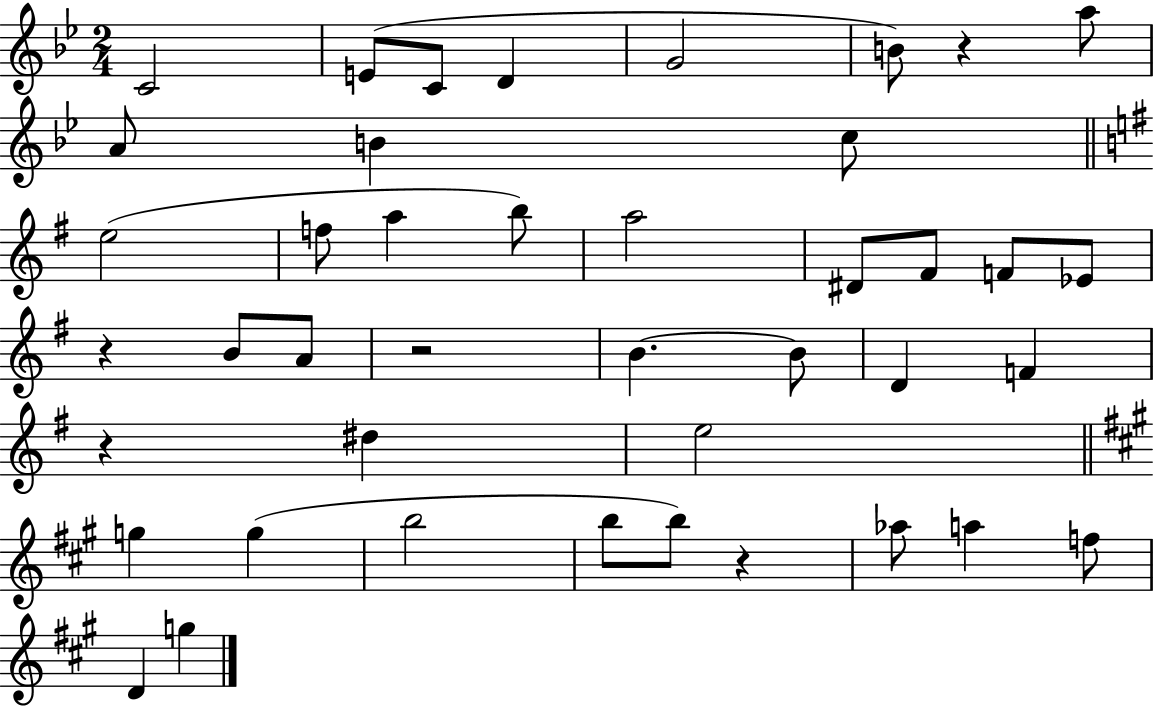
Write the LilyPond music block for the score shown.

{
  \clef treble
  \numericTimeSignature
  \time 2/4
  \key bes \major
  c'2 | e'8( c'8 d'4 | g'2 | b'8) r4 a''8 | \break a'8 b'4 c''8 | \bar "||" \break \key g \major e''2( | f''8 a''4 b''8) | a''2 | dis'8 fis'8 f'8 ees'8 | \break r4 b'8 a'8 | r2 | b'4.~ b'8 | d'4 f'4 | \break r4 dis''4 | e''2 | \bar "||" \break \key a \major g''4 g''4( | b''2 | b''8 b''8) r4 | aes''8 a''4 f''8 | \break d'4 g''4 | \bar "|."
}